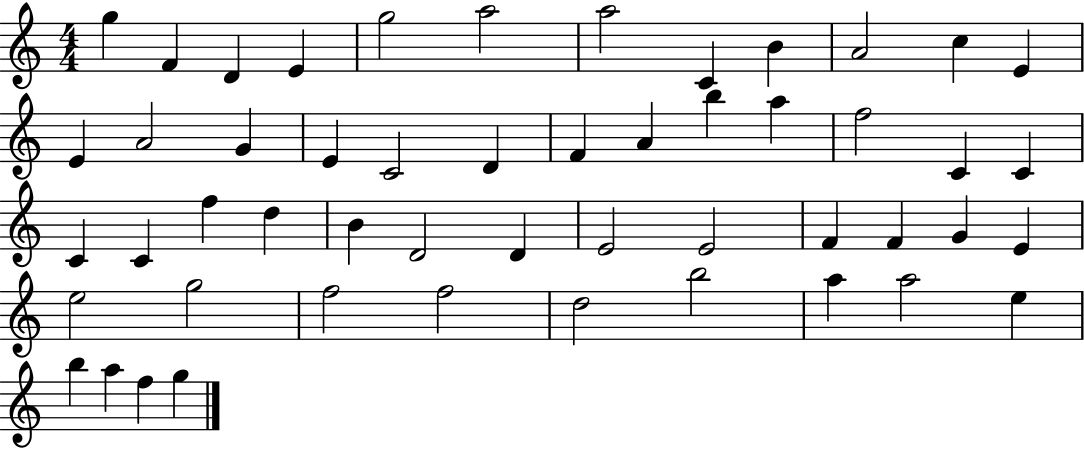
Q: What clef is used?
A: treble